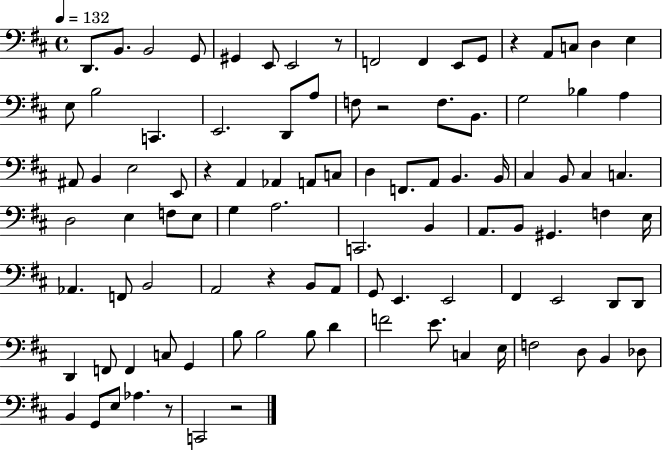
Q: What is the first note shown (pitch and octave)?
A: D2